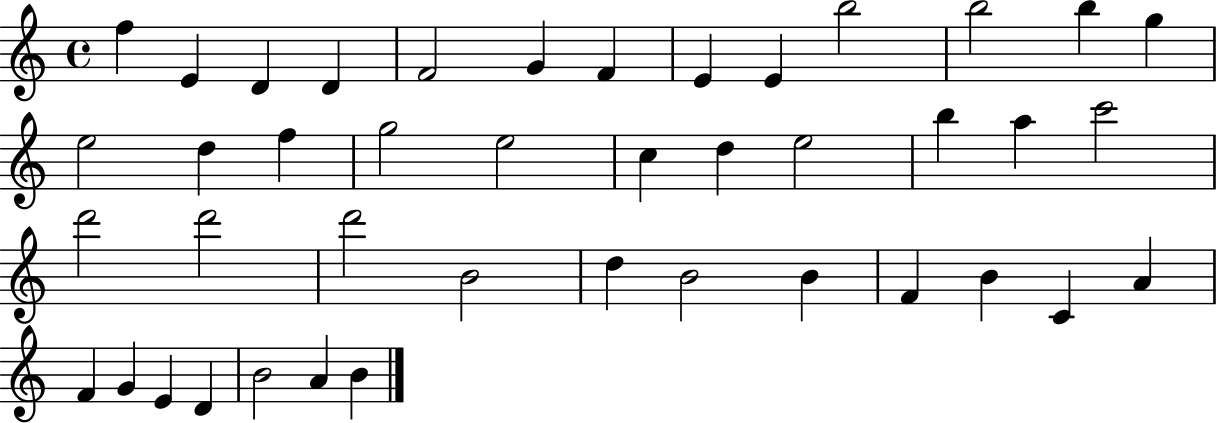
F5/q E4/q D4/q D4/q F4/h G4/q F4/q E4/q E4/q B5/h B5/h B5/q G5/q E5/h D5/q F5/q G5/h E5/h C5/q D5/q E5/h B5/q A5/q C6/h D6/h D6/h D6/h B4/h D5/q B4/h B4/q F4/q B4/q C4/q A4/q F4/q G4/q E4/q D4/q B4/h A4/q B4/q